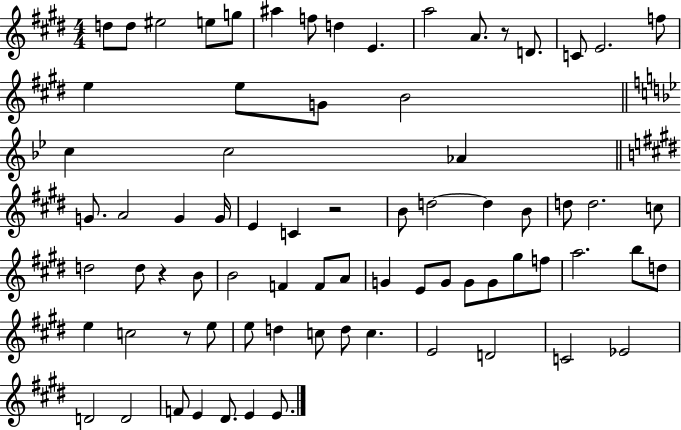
D5/e D5/e E#5/h E5/e G5/e A#5/q F5/e D5/q E4/q. A5/h A4/e. R/e D4/e. C4/e E4/h. F5/e E5/q E5/e G4/e B4/h C5/q C5/h Ab4/q G4/e. A4/h G4/q G4/s E4/q C4/q R/h B4/e D5/h D5/q B4/e D5/e D5/h. C5/e D5/h D5/e R/q B4/e B4/h F4/q F4/e A4/e G4/q E4/e G4/e G4/e G4/e G#5/e F5/e A5/h. B5/e D5/e E5/q C5/h R/e E5/e E5/e D5/q C5/e D5/e C5/q. E4/h D4/h C4/h Eb4/h D4/h D4/h F4/e E4/q D#4/e. E4/q E4/e.